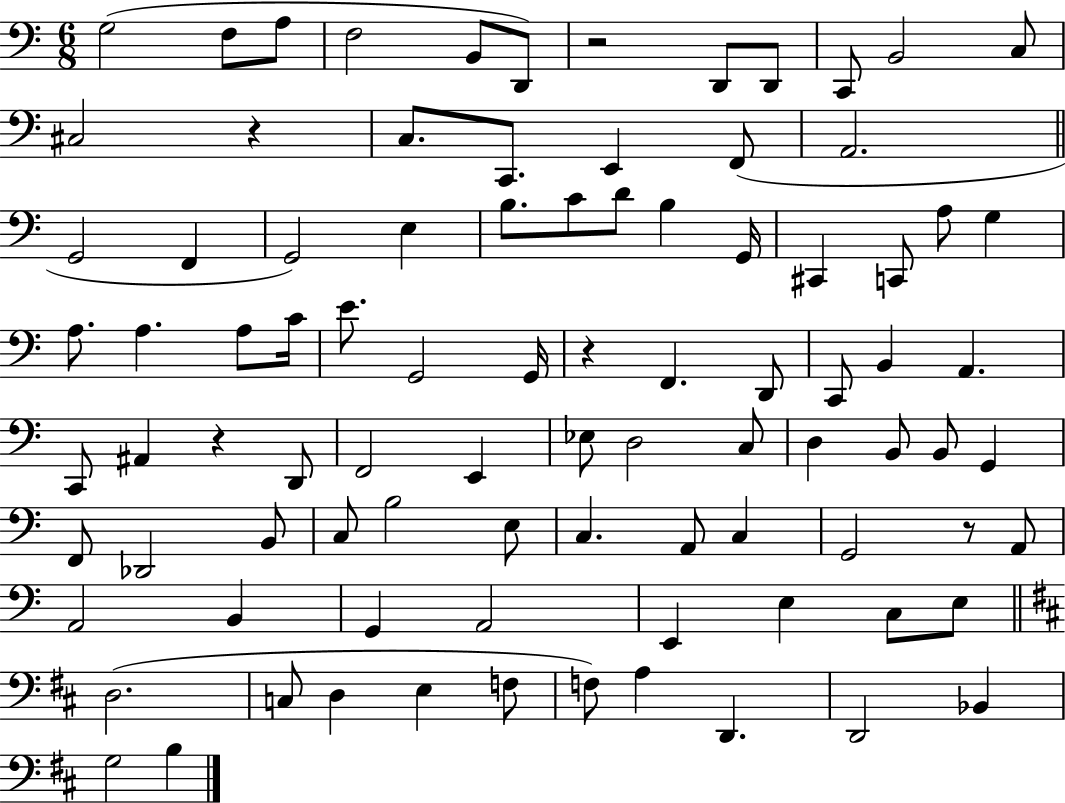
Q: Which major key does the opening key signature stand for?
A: C major